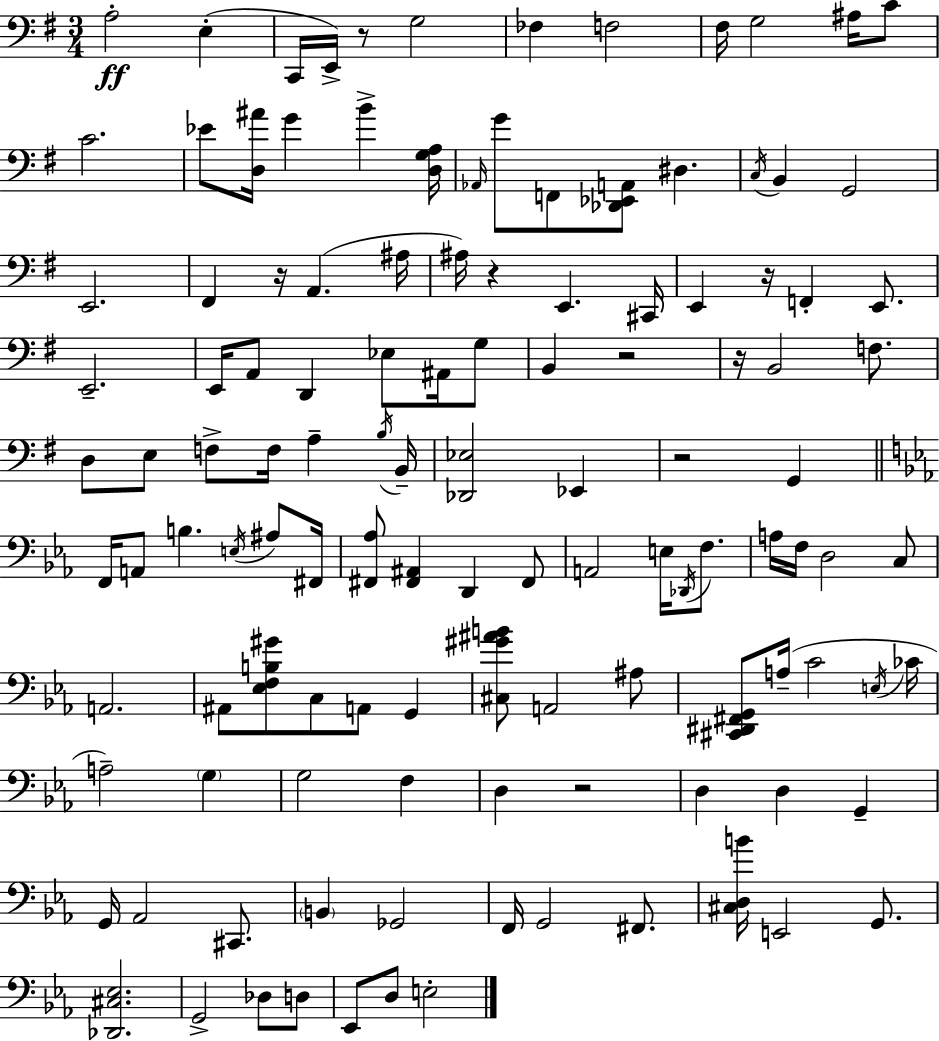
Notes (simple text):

A3/h E3/q C2/s E2/s R/e G3/h Fb3/q F3/h F#3/s G3/h A#3/s C4/e C4/h. Eb4/e [D3,A#4]/s G4/q B4/q [D3,G3,A3]/s {Ab2/s} G4/e F2/e [Db2,Eb2,A2]/e D#3/q. {C3/s} B2/q G2/h E2/h. F#2/q R/s A2/q. A#3/s A#3/s R/q E2/q. C#2/s E2/q R/s F2/q E2/e. E2/h. E2/s A2/e D2/q Eb3/e A#2/s G3/e B2/q R/h R/s B2/h F3/e. D3/e E3/e F3/e F3/s A3/q {B3/s} B2/s [Db2,Eb3]/h Eb2/q R/h G2/q F2/s A2/e B3/q. {E3/s} A#3/e F#2/s [F#2,Ab3]/e [F#2,A#2]/q D2/q F#2/e A2/h E3/s {Db2/s} F3/e. A3/s F3/s D3/h C3/e A2/h. A#2/e [Eb3,F3,B3,G#4]/e C3/e A2/e G2/q [C#3,G#4,A#4,B4]/e A2/h A#3/e [C#2,D#2,F#2,G2]/e A3/s C4/h {E3/s} Cb4/s A3/h G3/q G3/h F3/q D3/q R/h D3/q D3/q G2/q G2/s Ab2/h C#2/e. B2/q Gb2/h F2/s G2/h F#2/e. [C#3,D3,B4]/s E2/h G2/e. [Db2,C#3,Eb3]/h. G2/h Db3/e D3/e Eb2/e D3/e E3/h